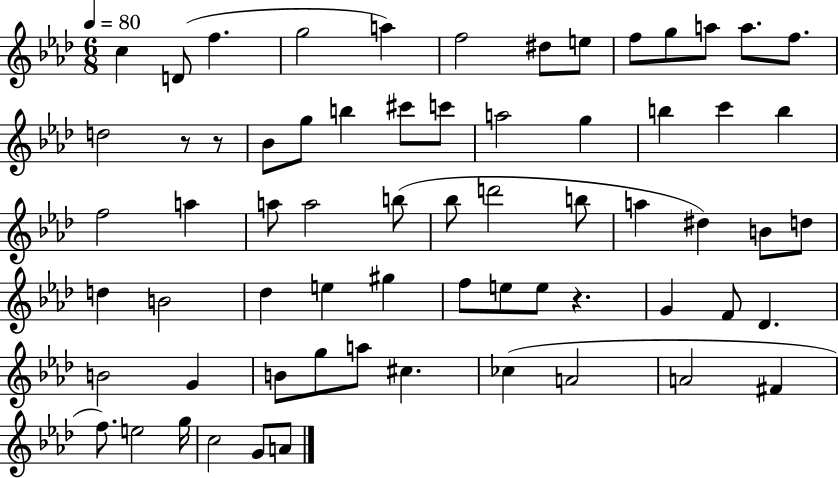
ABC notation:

X:1
T:
M:6/8
L:1/8
Q:1/4=80
K:Ab
c2 (=D f3 | g4 =a2) | f4 ^d =e | f g =a =a3/2 f3/2 |
=d4 z z | B g =b2 ^c' =c' | =a4 g2 | =b2 c'2 =b2 |
f4 =a2 | =a =a4 (=b | b =d'4 =b | =a2 ^d2) =B =d |
=d2 =B4 | d2 =e2 ^g2 | f =e =e z3 | G2 F D3 |
=B4 G2 | =B g =a ^c3 | (_c2 =A4 | =A4 ^F2 |
f3/2) =e4 g/2 | c4 G =A |]